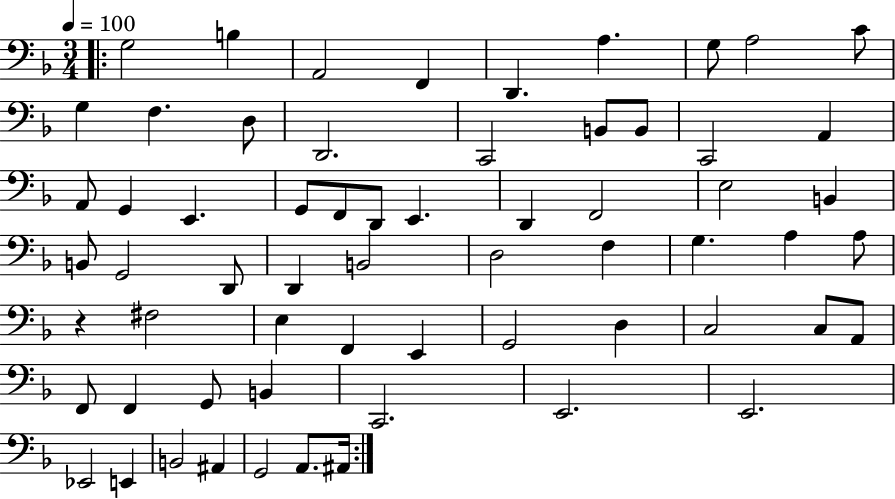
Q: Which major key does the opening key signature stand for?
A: F major